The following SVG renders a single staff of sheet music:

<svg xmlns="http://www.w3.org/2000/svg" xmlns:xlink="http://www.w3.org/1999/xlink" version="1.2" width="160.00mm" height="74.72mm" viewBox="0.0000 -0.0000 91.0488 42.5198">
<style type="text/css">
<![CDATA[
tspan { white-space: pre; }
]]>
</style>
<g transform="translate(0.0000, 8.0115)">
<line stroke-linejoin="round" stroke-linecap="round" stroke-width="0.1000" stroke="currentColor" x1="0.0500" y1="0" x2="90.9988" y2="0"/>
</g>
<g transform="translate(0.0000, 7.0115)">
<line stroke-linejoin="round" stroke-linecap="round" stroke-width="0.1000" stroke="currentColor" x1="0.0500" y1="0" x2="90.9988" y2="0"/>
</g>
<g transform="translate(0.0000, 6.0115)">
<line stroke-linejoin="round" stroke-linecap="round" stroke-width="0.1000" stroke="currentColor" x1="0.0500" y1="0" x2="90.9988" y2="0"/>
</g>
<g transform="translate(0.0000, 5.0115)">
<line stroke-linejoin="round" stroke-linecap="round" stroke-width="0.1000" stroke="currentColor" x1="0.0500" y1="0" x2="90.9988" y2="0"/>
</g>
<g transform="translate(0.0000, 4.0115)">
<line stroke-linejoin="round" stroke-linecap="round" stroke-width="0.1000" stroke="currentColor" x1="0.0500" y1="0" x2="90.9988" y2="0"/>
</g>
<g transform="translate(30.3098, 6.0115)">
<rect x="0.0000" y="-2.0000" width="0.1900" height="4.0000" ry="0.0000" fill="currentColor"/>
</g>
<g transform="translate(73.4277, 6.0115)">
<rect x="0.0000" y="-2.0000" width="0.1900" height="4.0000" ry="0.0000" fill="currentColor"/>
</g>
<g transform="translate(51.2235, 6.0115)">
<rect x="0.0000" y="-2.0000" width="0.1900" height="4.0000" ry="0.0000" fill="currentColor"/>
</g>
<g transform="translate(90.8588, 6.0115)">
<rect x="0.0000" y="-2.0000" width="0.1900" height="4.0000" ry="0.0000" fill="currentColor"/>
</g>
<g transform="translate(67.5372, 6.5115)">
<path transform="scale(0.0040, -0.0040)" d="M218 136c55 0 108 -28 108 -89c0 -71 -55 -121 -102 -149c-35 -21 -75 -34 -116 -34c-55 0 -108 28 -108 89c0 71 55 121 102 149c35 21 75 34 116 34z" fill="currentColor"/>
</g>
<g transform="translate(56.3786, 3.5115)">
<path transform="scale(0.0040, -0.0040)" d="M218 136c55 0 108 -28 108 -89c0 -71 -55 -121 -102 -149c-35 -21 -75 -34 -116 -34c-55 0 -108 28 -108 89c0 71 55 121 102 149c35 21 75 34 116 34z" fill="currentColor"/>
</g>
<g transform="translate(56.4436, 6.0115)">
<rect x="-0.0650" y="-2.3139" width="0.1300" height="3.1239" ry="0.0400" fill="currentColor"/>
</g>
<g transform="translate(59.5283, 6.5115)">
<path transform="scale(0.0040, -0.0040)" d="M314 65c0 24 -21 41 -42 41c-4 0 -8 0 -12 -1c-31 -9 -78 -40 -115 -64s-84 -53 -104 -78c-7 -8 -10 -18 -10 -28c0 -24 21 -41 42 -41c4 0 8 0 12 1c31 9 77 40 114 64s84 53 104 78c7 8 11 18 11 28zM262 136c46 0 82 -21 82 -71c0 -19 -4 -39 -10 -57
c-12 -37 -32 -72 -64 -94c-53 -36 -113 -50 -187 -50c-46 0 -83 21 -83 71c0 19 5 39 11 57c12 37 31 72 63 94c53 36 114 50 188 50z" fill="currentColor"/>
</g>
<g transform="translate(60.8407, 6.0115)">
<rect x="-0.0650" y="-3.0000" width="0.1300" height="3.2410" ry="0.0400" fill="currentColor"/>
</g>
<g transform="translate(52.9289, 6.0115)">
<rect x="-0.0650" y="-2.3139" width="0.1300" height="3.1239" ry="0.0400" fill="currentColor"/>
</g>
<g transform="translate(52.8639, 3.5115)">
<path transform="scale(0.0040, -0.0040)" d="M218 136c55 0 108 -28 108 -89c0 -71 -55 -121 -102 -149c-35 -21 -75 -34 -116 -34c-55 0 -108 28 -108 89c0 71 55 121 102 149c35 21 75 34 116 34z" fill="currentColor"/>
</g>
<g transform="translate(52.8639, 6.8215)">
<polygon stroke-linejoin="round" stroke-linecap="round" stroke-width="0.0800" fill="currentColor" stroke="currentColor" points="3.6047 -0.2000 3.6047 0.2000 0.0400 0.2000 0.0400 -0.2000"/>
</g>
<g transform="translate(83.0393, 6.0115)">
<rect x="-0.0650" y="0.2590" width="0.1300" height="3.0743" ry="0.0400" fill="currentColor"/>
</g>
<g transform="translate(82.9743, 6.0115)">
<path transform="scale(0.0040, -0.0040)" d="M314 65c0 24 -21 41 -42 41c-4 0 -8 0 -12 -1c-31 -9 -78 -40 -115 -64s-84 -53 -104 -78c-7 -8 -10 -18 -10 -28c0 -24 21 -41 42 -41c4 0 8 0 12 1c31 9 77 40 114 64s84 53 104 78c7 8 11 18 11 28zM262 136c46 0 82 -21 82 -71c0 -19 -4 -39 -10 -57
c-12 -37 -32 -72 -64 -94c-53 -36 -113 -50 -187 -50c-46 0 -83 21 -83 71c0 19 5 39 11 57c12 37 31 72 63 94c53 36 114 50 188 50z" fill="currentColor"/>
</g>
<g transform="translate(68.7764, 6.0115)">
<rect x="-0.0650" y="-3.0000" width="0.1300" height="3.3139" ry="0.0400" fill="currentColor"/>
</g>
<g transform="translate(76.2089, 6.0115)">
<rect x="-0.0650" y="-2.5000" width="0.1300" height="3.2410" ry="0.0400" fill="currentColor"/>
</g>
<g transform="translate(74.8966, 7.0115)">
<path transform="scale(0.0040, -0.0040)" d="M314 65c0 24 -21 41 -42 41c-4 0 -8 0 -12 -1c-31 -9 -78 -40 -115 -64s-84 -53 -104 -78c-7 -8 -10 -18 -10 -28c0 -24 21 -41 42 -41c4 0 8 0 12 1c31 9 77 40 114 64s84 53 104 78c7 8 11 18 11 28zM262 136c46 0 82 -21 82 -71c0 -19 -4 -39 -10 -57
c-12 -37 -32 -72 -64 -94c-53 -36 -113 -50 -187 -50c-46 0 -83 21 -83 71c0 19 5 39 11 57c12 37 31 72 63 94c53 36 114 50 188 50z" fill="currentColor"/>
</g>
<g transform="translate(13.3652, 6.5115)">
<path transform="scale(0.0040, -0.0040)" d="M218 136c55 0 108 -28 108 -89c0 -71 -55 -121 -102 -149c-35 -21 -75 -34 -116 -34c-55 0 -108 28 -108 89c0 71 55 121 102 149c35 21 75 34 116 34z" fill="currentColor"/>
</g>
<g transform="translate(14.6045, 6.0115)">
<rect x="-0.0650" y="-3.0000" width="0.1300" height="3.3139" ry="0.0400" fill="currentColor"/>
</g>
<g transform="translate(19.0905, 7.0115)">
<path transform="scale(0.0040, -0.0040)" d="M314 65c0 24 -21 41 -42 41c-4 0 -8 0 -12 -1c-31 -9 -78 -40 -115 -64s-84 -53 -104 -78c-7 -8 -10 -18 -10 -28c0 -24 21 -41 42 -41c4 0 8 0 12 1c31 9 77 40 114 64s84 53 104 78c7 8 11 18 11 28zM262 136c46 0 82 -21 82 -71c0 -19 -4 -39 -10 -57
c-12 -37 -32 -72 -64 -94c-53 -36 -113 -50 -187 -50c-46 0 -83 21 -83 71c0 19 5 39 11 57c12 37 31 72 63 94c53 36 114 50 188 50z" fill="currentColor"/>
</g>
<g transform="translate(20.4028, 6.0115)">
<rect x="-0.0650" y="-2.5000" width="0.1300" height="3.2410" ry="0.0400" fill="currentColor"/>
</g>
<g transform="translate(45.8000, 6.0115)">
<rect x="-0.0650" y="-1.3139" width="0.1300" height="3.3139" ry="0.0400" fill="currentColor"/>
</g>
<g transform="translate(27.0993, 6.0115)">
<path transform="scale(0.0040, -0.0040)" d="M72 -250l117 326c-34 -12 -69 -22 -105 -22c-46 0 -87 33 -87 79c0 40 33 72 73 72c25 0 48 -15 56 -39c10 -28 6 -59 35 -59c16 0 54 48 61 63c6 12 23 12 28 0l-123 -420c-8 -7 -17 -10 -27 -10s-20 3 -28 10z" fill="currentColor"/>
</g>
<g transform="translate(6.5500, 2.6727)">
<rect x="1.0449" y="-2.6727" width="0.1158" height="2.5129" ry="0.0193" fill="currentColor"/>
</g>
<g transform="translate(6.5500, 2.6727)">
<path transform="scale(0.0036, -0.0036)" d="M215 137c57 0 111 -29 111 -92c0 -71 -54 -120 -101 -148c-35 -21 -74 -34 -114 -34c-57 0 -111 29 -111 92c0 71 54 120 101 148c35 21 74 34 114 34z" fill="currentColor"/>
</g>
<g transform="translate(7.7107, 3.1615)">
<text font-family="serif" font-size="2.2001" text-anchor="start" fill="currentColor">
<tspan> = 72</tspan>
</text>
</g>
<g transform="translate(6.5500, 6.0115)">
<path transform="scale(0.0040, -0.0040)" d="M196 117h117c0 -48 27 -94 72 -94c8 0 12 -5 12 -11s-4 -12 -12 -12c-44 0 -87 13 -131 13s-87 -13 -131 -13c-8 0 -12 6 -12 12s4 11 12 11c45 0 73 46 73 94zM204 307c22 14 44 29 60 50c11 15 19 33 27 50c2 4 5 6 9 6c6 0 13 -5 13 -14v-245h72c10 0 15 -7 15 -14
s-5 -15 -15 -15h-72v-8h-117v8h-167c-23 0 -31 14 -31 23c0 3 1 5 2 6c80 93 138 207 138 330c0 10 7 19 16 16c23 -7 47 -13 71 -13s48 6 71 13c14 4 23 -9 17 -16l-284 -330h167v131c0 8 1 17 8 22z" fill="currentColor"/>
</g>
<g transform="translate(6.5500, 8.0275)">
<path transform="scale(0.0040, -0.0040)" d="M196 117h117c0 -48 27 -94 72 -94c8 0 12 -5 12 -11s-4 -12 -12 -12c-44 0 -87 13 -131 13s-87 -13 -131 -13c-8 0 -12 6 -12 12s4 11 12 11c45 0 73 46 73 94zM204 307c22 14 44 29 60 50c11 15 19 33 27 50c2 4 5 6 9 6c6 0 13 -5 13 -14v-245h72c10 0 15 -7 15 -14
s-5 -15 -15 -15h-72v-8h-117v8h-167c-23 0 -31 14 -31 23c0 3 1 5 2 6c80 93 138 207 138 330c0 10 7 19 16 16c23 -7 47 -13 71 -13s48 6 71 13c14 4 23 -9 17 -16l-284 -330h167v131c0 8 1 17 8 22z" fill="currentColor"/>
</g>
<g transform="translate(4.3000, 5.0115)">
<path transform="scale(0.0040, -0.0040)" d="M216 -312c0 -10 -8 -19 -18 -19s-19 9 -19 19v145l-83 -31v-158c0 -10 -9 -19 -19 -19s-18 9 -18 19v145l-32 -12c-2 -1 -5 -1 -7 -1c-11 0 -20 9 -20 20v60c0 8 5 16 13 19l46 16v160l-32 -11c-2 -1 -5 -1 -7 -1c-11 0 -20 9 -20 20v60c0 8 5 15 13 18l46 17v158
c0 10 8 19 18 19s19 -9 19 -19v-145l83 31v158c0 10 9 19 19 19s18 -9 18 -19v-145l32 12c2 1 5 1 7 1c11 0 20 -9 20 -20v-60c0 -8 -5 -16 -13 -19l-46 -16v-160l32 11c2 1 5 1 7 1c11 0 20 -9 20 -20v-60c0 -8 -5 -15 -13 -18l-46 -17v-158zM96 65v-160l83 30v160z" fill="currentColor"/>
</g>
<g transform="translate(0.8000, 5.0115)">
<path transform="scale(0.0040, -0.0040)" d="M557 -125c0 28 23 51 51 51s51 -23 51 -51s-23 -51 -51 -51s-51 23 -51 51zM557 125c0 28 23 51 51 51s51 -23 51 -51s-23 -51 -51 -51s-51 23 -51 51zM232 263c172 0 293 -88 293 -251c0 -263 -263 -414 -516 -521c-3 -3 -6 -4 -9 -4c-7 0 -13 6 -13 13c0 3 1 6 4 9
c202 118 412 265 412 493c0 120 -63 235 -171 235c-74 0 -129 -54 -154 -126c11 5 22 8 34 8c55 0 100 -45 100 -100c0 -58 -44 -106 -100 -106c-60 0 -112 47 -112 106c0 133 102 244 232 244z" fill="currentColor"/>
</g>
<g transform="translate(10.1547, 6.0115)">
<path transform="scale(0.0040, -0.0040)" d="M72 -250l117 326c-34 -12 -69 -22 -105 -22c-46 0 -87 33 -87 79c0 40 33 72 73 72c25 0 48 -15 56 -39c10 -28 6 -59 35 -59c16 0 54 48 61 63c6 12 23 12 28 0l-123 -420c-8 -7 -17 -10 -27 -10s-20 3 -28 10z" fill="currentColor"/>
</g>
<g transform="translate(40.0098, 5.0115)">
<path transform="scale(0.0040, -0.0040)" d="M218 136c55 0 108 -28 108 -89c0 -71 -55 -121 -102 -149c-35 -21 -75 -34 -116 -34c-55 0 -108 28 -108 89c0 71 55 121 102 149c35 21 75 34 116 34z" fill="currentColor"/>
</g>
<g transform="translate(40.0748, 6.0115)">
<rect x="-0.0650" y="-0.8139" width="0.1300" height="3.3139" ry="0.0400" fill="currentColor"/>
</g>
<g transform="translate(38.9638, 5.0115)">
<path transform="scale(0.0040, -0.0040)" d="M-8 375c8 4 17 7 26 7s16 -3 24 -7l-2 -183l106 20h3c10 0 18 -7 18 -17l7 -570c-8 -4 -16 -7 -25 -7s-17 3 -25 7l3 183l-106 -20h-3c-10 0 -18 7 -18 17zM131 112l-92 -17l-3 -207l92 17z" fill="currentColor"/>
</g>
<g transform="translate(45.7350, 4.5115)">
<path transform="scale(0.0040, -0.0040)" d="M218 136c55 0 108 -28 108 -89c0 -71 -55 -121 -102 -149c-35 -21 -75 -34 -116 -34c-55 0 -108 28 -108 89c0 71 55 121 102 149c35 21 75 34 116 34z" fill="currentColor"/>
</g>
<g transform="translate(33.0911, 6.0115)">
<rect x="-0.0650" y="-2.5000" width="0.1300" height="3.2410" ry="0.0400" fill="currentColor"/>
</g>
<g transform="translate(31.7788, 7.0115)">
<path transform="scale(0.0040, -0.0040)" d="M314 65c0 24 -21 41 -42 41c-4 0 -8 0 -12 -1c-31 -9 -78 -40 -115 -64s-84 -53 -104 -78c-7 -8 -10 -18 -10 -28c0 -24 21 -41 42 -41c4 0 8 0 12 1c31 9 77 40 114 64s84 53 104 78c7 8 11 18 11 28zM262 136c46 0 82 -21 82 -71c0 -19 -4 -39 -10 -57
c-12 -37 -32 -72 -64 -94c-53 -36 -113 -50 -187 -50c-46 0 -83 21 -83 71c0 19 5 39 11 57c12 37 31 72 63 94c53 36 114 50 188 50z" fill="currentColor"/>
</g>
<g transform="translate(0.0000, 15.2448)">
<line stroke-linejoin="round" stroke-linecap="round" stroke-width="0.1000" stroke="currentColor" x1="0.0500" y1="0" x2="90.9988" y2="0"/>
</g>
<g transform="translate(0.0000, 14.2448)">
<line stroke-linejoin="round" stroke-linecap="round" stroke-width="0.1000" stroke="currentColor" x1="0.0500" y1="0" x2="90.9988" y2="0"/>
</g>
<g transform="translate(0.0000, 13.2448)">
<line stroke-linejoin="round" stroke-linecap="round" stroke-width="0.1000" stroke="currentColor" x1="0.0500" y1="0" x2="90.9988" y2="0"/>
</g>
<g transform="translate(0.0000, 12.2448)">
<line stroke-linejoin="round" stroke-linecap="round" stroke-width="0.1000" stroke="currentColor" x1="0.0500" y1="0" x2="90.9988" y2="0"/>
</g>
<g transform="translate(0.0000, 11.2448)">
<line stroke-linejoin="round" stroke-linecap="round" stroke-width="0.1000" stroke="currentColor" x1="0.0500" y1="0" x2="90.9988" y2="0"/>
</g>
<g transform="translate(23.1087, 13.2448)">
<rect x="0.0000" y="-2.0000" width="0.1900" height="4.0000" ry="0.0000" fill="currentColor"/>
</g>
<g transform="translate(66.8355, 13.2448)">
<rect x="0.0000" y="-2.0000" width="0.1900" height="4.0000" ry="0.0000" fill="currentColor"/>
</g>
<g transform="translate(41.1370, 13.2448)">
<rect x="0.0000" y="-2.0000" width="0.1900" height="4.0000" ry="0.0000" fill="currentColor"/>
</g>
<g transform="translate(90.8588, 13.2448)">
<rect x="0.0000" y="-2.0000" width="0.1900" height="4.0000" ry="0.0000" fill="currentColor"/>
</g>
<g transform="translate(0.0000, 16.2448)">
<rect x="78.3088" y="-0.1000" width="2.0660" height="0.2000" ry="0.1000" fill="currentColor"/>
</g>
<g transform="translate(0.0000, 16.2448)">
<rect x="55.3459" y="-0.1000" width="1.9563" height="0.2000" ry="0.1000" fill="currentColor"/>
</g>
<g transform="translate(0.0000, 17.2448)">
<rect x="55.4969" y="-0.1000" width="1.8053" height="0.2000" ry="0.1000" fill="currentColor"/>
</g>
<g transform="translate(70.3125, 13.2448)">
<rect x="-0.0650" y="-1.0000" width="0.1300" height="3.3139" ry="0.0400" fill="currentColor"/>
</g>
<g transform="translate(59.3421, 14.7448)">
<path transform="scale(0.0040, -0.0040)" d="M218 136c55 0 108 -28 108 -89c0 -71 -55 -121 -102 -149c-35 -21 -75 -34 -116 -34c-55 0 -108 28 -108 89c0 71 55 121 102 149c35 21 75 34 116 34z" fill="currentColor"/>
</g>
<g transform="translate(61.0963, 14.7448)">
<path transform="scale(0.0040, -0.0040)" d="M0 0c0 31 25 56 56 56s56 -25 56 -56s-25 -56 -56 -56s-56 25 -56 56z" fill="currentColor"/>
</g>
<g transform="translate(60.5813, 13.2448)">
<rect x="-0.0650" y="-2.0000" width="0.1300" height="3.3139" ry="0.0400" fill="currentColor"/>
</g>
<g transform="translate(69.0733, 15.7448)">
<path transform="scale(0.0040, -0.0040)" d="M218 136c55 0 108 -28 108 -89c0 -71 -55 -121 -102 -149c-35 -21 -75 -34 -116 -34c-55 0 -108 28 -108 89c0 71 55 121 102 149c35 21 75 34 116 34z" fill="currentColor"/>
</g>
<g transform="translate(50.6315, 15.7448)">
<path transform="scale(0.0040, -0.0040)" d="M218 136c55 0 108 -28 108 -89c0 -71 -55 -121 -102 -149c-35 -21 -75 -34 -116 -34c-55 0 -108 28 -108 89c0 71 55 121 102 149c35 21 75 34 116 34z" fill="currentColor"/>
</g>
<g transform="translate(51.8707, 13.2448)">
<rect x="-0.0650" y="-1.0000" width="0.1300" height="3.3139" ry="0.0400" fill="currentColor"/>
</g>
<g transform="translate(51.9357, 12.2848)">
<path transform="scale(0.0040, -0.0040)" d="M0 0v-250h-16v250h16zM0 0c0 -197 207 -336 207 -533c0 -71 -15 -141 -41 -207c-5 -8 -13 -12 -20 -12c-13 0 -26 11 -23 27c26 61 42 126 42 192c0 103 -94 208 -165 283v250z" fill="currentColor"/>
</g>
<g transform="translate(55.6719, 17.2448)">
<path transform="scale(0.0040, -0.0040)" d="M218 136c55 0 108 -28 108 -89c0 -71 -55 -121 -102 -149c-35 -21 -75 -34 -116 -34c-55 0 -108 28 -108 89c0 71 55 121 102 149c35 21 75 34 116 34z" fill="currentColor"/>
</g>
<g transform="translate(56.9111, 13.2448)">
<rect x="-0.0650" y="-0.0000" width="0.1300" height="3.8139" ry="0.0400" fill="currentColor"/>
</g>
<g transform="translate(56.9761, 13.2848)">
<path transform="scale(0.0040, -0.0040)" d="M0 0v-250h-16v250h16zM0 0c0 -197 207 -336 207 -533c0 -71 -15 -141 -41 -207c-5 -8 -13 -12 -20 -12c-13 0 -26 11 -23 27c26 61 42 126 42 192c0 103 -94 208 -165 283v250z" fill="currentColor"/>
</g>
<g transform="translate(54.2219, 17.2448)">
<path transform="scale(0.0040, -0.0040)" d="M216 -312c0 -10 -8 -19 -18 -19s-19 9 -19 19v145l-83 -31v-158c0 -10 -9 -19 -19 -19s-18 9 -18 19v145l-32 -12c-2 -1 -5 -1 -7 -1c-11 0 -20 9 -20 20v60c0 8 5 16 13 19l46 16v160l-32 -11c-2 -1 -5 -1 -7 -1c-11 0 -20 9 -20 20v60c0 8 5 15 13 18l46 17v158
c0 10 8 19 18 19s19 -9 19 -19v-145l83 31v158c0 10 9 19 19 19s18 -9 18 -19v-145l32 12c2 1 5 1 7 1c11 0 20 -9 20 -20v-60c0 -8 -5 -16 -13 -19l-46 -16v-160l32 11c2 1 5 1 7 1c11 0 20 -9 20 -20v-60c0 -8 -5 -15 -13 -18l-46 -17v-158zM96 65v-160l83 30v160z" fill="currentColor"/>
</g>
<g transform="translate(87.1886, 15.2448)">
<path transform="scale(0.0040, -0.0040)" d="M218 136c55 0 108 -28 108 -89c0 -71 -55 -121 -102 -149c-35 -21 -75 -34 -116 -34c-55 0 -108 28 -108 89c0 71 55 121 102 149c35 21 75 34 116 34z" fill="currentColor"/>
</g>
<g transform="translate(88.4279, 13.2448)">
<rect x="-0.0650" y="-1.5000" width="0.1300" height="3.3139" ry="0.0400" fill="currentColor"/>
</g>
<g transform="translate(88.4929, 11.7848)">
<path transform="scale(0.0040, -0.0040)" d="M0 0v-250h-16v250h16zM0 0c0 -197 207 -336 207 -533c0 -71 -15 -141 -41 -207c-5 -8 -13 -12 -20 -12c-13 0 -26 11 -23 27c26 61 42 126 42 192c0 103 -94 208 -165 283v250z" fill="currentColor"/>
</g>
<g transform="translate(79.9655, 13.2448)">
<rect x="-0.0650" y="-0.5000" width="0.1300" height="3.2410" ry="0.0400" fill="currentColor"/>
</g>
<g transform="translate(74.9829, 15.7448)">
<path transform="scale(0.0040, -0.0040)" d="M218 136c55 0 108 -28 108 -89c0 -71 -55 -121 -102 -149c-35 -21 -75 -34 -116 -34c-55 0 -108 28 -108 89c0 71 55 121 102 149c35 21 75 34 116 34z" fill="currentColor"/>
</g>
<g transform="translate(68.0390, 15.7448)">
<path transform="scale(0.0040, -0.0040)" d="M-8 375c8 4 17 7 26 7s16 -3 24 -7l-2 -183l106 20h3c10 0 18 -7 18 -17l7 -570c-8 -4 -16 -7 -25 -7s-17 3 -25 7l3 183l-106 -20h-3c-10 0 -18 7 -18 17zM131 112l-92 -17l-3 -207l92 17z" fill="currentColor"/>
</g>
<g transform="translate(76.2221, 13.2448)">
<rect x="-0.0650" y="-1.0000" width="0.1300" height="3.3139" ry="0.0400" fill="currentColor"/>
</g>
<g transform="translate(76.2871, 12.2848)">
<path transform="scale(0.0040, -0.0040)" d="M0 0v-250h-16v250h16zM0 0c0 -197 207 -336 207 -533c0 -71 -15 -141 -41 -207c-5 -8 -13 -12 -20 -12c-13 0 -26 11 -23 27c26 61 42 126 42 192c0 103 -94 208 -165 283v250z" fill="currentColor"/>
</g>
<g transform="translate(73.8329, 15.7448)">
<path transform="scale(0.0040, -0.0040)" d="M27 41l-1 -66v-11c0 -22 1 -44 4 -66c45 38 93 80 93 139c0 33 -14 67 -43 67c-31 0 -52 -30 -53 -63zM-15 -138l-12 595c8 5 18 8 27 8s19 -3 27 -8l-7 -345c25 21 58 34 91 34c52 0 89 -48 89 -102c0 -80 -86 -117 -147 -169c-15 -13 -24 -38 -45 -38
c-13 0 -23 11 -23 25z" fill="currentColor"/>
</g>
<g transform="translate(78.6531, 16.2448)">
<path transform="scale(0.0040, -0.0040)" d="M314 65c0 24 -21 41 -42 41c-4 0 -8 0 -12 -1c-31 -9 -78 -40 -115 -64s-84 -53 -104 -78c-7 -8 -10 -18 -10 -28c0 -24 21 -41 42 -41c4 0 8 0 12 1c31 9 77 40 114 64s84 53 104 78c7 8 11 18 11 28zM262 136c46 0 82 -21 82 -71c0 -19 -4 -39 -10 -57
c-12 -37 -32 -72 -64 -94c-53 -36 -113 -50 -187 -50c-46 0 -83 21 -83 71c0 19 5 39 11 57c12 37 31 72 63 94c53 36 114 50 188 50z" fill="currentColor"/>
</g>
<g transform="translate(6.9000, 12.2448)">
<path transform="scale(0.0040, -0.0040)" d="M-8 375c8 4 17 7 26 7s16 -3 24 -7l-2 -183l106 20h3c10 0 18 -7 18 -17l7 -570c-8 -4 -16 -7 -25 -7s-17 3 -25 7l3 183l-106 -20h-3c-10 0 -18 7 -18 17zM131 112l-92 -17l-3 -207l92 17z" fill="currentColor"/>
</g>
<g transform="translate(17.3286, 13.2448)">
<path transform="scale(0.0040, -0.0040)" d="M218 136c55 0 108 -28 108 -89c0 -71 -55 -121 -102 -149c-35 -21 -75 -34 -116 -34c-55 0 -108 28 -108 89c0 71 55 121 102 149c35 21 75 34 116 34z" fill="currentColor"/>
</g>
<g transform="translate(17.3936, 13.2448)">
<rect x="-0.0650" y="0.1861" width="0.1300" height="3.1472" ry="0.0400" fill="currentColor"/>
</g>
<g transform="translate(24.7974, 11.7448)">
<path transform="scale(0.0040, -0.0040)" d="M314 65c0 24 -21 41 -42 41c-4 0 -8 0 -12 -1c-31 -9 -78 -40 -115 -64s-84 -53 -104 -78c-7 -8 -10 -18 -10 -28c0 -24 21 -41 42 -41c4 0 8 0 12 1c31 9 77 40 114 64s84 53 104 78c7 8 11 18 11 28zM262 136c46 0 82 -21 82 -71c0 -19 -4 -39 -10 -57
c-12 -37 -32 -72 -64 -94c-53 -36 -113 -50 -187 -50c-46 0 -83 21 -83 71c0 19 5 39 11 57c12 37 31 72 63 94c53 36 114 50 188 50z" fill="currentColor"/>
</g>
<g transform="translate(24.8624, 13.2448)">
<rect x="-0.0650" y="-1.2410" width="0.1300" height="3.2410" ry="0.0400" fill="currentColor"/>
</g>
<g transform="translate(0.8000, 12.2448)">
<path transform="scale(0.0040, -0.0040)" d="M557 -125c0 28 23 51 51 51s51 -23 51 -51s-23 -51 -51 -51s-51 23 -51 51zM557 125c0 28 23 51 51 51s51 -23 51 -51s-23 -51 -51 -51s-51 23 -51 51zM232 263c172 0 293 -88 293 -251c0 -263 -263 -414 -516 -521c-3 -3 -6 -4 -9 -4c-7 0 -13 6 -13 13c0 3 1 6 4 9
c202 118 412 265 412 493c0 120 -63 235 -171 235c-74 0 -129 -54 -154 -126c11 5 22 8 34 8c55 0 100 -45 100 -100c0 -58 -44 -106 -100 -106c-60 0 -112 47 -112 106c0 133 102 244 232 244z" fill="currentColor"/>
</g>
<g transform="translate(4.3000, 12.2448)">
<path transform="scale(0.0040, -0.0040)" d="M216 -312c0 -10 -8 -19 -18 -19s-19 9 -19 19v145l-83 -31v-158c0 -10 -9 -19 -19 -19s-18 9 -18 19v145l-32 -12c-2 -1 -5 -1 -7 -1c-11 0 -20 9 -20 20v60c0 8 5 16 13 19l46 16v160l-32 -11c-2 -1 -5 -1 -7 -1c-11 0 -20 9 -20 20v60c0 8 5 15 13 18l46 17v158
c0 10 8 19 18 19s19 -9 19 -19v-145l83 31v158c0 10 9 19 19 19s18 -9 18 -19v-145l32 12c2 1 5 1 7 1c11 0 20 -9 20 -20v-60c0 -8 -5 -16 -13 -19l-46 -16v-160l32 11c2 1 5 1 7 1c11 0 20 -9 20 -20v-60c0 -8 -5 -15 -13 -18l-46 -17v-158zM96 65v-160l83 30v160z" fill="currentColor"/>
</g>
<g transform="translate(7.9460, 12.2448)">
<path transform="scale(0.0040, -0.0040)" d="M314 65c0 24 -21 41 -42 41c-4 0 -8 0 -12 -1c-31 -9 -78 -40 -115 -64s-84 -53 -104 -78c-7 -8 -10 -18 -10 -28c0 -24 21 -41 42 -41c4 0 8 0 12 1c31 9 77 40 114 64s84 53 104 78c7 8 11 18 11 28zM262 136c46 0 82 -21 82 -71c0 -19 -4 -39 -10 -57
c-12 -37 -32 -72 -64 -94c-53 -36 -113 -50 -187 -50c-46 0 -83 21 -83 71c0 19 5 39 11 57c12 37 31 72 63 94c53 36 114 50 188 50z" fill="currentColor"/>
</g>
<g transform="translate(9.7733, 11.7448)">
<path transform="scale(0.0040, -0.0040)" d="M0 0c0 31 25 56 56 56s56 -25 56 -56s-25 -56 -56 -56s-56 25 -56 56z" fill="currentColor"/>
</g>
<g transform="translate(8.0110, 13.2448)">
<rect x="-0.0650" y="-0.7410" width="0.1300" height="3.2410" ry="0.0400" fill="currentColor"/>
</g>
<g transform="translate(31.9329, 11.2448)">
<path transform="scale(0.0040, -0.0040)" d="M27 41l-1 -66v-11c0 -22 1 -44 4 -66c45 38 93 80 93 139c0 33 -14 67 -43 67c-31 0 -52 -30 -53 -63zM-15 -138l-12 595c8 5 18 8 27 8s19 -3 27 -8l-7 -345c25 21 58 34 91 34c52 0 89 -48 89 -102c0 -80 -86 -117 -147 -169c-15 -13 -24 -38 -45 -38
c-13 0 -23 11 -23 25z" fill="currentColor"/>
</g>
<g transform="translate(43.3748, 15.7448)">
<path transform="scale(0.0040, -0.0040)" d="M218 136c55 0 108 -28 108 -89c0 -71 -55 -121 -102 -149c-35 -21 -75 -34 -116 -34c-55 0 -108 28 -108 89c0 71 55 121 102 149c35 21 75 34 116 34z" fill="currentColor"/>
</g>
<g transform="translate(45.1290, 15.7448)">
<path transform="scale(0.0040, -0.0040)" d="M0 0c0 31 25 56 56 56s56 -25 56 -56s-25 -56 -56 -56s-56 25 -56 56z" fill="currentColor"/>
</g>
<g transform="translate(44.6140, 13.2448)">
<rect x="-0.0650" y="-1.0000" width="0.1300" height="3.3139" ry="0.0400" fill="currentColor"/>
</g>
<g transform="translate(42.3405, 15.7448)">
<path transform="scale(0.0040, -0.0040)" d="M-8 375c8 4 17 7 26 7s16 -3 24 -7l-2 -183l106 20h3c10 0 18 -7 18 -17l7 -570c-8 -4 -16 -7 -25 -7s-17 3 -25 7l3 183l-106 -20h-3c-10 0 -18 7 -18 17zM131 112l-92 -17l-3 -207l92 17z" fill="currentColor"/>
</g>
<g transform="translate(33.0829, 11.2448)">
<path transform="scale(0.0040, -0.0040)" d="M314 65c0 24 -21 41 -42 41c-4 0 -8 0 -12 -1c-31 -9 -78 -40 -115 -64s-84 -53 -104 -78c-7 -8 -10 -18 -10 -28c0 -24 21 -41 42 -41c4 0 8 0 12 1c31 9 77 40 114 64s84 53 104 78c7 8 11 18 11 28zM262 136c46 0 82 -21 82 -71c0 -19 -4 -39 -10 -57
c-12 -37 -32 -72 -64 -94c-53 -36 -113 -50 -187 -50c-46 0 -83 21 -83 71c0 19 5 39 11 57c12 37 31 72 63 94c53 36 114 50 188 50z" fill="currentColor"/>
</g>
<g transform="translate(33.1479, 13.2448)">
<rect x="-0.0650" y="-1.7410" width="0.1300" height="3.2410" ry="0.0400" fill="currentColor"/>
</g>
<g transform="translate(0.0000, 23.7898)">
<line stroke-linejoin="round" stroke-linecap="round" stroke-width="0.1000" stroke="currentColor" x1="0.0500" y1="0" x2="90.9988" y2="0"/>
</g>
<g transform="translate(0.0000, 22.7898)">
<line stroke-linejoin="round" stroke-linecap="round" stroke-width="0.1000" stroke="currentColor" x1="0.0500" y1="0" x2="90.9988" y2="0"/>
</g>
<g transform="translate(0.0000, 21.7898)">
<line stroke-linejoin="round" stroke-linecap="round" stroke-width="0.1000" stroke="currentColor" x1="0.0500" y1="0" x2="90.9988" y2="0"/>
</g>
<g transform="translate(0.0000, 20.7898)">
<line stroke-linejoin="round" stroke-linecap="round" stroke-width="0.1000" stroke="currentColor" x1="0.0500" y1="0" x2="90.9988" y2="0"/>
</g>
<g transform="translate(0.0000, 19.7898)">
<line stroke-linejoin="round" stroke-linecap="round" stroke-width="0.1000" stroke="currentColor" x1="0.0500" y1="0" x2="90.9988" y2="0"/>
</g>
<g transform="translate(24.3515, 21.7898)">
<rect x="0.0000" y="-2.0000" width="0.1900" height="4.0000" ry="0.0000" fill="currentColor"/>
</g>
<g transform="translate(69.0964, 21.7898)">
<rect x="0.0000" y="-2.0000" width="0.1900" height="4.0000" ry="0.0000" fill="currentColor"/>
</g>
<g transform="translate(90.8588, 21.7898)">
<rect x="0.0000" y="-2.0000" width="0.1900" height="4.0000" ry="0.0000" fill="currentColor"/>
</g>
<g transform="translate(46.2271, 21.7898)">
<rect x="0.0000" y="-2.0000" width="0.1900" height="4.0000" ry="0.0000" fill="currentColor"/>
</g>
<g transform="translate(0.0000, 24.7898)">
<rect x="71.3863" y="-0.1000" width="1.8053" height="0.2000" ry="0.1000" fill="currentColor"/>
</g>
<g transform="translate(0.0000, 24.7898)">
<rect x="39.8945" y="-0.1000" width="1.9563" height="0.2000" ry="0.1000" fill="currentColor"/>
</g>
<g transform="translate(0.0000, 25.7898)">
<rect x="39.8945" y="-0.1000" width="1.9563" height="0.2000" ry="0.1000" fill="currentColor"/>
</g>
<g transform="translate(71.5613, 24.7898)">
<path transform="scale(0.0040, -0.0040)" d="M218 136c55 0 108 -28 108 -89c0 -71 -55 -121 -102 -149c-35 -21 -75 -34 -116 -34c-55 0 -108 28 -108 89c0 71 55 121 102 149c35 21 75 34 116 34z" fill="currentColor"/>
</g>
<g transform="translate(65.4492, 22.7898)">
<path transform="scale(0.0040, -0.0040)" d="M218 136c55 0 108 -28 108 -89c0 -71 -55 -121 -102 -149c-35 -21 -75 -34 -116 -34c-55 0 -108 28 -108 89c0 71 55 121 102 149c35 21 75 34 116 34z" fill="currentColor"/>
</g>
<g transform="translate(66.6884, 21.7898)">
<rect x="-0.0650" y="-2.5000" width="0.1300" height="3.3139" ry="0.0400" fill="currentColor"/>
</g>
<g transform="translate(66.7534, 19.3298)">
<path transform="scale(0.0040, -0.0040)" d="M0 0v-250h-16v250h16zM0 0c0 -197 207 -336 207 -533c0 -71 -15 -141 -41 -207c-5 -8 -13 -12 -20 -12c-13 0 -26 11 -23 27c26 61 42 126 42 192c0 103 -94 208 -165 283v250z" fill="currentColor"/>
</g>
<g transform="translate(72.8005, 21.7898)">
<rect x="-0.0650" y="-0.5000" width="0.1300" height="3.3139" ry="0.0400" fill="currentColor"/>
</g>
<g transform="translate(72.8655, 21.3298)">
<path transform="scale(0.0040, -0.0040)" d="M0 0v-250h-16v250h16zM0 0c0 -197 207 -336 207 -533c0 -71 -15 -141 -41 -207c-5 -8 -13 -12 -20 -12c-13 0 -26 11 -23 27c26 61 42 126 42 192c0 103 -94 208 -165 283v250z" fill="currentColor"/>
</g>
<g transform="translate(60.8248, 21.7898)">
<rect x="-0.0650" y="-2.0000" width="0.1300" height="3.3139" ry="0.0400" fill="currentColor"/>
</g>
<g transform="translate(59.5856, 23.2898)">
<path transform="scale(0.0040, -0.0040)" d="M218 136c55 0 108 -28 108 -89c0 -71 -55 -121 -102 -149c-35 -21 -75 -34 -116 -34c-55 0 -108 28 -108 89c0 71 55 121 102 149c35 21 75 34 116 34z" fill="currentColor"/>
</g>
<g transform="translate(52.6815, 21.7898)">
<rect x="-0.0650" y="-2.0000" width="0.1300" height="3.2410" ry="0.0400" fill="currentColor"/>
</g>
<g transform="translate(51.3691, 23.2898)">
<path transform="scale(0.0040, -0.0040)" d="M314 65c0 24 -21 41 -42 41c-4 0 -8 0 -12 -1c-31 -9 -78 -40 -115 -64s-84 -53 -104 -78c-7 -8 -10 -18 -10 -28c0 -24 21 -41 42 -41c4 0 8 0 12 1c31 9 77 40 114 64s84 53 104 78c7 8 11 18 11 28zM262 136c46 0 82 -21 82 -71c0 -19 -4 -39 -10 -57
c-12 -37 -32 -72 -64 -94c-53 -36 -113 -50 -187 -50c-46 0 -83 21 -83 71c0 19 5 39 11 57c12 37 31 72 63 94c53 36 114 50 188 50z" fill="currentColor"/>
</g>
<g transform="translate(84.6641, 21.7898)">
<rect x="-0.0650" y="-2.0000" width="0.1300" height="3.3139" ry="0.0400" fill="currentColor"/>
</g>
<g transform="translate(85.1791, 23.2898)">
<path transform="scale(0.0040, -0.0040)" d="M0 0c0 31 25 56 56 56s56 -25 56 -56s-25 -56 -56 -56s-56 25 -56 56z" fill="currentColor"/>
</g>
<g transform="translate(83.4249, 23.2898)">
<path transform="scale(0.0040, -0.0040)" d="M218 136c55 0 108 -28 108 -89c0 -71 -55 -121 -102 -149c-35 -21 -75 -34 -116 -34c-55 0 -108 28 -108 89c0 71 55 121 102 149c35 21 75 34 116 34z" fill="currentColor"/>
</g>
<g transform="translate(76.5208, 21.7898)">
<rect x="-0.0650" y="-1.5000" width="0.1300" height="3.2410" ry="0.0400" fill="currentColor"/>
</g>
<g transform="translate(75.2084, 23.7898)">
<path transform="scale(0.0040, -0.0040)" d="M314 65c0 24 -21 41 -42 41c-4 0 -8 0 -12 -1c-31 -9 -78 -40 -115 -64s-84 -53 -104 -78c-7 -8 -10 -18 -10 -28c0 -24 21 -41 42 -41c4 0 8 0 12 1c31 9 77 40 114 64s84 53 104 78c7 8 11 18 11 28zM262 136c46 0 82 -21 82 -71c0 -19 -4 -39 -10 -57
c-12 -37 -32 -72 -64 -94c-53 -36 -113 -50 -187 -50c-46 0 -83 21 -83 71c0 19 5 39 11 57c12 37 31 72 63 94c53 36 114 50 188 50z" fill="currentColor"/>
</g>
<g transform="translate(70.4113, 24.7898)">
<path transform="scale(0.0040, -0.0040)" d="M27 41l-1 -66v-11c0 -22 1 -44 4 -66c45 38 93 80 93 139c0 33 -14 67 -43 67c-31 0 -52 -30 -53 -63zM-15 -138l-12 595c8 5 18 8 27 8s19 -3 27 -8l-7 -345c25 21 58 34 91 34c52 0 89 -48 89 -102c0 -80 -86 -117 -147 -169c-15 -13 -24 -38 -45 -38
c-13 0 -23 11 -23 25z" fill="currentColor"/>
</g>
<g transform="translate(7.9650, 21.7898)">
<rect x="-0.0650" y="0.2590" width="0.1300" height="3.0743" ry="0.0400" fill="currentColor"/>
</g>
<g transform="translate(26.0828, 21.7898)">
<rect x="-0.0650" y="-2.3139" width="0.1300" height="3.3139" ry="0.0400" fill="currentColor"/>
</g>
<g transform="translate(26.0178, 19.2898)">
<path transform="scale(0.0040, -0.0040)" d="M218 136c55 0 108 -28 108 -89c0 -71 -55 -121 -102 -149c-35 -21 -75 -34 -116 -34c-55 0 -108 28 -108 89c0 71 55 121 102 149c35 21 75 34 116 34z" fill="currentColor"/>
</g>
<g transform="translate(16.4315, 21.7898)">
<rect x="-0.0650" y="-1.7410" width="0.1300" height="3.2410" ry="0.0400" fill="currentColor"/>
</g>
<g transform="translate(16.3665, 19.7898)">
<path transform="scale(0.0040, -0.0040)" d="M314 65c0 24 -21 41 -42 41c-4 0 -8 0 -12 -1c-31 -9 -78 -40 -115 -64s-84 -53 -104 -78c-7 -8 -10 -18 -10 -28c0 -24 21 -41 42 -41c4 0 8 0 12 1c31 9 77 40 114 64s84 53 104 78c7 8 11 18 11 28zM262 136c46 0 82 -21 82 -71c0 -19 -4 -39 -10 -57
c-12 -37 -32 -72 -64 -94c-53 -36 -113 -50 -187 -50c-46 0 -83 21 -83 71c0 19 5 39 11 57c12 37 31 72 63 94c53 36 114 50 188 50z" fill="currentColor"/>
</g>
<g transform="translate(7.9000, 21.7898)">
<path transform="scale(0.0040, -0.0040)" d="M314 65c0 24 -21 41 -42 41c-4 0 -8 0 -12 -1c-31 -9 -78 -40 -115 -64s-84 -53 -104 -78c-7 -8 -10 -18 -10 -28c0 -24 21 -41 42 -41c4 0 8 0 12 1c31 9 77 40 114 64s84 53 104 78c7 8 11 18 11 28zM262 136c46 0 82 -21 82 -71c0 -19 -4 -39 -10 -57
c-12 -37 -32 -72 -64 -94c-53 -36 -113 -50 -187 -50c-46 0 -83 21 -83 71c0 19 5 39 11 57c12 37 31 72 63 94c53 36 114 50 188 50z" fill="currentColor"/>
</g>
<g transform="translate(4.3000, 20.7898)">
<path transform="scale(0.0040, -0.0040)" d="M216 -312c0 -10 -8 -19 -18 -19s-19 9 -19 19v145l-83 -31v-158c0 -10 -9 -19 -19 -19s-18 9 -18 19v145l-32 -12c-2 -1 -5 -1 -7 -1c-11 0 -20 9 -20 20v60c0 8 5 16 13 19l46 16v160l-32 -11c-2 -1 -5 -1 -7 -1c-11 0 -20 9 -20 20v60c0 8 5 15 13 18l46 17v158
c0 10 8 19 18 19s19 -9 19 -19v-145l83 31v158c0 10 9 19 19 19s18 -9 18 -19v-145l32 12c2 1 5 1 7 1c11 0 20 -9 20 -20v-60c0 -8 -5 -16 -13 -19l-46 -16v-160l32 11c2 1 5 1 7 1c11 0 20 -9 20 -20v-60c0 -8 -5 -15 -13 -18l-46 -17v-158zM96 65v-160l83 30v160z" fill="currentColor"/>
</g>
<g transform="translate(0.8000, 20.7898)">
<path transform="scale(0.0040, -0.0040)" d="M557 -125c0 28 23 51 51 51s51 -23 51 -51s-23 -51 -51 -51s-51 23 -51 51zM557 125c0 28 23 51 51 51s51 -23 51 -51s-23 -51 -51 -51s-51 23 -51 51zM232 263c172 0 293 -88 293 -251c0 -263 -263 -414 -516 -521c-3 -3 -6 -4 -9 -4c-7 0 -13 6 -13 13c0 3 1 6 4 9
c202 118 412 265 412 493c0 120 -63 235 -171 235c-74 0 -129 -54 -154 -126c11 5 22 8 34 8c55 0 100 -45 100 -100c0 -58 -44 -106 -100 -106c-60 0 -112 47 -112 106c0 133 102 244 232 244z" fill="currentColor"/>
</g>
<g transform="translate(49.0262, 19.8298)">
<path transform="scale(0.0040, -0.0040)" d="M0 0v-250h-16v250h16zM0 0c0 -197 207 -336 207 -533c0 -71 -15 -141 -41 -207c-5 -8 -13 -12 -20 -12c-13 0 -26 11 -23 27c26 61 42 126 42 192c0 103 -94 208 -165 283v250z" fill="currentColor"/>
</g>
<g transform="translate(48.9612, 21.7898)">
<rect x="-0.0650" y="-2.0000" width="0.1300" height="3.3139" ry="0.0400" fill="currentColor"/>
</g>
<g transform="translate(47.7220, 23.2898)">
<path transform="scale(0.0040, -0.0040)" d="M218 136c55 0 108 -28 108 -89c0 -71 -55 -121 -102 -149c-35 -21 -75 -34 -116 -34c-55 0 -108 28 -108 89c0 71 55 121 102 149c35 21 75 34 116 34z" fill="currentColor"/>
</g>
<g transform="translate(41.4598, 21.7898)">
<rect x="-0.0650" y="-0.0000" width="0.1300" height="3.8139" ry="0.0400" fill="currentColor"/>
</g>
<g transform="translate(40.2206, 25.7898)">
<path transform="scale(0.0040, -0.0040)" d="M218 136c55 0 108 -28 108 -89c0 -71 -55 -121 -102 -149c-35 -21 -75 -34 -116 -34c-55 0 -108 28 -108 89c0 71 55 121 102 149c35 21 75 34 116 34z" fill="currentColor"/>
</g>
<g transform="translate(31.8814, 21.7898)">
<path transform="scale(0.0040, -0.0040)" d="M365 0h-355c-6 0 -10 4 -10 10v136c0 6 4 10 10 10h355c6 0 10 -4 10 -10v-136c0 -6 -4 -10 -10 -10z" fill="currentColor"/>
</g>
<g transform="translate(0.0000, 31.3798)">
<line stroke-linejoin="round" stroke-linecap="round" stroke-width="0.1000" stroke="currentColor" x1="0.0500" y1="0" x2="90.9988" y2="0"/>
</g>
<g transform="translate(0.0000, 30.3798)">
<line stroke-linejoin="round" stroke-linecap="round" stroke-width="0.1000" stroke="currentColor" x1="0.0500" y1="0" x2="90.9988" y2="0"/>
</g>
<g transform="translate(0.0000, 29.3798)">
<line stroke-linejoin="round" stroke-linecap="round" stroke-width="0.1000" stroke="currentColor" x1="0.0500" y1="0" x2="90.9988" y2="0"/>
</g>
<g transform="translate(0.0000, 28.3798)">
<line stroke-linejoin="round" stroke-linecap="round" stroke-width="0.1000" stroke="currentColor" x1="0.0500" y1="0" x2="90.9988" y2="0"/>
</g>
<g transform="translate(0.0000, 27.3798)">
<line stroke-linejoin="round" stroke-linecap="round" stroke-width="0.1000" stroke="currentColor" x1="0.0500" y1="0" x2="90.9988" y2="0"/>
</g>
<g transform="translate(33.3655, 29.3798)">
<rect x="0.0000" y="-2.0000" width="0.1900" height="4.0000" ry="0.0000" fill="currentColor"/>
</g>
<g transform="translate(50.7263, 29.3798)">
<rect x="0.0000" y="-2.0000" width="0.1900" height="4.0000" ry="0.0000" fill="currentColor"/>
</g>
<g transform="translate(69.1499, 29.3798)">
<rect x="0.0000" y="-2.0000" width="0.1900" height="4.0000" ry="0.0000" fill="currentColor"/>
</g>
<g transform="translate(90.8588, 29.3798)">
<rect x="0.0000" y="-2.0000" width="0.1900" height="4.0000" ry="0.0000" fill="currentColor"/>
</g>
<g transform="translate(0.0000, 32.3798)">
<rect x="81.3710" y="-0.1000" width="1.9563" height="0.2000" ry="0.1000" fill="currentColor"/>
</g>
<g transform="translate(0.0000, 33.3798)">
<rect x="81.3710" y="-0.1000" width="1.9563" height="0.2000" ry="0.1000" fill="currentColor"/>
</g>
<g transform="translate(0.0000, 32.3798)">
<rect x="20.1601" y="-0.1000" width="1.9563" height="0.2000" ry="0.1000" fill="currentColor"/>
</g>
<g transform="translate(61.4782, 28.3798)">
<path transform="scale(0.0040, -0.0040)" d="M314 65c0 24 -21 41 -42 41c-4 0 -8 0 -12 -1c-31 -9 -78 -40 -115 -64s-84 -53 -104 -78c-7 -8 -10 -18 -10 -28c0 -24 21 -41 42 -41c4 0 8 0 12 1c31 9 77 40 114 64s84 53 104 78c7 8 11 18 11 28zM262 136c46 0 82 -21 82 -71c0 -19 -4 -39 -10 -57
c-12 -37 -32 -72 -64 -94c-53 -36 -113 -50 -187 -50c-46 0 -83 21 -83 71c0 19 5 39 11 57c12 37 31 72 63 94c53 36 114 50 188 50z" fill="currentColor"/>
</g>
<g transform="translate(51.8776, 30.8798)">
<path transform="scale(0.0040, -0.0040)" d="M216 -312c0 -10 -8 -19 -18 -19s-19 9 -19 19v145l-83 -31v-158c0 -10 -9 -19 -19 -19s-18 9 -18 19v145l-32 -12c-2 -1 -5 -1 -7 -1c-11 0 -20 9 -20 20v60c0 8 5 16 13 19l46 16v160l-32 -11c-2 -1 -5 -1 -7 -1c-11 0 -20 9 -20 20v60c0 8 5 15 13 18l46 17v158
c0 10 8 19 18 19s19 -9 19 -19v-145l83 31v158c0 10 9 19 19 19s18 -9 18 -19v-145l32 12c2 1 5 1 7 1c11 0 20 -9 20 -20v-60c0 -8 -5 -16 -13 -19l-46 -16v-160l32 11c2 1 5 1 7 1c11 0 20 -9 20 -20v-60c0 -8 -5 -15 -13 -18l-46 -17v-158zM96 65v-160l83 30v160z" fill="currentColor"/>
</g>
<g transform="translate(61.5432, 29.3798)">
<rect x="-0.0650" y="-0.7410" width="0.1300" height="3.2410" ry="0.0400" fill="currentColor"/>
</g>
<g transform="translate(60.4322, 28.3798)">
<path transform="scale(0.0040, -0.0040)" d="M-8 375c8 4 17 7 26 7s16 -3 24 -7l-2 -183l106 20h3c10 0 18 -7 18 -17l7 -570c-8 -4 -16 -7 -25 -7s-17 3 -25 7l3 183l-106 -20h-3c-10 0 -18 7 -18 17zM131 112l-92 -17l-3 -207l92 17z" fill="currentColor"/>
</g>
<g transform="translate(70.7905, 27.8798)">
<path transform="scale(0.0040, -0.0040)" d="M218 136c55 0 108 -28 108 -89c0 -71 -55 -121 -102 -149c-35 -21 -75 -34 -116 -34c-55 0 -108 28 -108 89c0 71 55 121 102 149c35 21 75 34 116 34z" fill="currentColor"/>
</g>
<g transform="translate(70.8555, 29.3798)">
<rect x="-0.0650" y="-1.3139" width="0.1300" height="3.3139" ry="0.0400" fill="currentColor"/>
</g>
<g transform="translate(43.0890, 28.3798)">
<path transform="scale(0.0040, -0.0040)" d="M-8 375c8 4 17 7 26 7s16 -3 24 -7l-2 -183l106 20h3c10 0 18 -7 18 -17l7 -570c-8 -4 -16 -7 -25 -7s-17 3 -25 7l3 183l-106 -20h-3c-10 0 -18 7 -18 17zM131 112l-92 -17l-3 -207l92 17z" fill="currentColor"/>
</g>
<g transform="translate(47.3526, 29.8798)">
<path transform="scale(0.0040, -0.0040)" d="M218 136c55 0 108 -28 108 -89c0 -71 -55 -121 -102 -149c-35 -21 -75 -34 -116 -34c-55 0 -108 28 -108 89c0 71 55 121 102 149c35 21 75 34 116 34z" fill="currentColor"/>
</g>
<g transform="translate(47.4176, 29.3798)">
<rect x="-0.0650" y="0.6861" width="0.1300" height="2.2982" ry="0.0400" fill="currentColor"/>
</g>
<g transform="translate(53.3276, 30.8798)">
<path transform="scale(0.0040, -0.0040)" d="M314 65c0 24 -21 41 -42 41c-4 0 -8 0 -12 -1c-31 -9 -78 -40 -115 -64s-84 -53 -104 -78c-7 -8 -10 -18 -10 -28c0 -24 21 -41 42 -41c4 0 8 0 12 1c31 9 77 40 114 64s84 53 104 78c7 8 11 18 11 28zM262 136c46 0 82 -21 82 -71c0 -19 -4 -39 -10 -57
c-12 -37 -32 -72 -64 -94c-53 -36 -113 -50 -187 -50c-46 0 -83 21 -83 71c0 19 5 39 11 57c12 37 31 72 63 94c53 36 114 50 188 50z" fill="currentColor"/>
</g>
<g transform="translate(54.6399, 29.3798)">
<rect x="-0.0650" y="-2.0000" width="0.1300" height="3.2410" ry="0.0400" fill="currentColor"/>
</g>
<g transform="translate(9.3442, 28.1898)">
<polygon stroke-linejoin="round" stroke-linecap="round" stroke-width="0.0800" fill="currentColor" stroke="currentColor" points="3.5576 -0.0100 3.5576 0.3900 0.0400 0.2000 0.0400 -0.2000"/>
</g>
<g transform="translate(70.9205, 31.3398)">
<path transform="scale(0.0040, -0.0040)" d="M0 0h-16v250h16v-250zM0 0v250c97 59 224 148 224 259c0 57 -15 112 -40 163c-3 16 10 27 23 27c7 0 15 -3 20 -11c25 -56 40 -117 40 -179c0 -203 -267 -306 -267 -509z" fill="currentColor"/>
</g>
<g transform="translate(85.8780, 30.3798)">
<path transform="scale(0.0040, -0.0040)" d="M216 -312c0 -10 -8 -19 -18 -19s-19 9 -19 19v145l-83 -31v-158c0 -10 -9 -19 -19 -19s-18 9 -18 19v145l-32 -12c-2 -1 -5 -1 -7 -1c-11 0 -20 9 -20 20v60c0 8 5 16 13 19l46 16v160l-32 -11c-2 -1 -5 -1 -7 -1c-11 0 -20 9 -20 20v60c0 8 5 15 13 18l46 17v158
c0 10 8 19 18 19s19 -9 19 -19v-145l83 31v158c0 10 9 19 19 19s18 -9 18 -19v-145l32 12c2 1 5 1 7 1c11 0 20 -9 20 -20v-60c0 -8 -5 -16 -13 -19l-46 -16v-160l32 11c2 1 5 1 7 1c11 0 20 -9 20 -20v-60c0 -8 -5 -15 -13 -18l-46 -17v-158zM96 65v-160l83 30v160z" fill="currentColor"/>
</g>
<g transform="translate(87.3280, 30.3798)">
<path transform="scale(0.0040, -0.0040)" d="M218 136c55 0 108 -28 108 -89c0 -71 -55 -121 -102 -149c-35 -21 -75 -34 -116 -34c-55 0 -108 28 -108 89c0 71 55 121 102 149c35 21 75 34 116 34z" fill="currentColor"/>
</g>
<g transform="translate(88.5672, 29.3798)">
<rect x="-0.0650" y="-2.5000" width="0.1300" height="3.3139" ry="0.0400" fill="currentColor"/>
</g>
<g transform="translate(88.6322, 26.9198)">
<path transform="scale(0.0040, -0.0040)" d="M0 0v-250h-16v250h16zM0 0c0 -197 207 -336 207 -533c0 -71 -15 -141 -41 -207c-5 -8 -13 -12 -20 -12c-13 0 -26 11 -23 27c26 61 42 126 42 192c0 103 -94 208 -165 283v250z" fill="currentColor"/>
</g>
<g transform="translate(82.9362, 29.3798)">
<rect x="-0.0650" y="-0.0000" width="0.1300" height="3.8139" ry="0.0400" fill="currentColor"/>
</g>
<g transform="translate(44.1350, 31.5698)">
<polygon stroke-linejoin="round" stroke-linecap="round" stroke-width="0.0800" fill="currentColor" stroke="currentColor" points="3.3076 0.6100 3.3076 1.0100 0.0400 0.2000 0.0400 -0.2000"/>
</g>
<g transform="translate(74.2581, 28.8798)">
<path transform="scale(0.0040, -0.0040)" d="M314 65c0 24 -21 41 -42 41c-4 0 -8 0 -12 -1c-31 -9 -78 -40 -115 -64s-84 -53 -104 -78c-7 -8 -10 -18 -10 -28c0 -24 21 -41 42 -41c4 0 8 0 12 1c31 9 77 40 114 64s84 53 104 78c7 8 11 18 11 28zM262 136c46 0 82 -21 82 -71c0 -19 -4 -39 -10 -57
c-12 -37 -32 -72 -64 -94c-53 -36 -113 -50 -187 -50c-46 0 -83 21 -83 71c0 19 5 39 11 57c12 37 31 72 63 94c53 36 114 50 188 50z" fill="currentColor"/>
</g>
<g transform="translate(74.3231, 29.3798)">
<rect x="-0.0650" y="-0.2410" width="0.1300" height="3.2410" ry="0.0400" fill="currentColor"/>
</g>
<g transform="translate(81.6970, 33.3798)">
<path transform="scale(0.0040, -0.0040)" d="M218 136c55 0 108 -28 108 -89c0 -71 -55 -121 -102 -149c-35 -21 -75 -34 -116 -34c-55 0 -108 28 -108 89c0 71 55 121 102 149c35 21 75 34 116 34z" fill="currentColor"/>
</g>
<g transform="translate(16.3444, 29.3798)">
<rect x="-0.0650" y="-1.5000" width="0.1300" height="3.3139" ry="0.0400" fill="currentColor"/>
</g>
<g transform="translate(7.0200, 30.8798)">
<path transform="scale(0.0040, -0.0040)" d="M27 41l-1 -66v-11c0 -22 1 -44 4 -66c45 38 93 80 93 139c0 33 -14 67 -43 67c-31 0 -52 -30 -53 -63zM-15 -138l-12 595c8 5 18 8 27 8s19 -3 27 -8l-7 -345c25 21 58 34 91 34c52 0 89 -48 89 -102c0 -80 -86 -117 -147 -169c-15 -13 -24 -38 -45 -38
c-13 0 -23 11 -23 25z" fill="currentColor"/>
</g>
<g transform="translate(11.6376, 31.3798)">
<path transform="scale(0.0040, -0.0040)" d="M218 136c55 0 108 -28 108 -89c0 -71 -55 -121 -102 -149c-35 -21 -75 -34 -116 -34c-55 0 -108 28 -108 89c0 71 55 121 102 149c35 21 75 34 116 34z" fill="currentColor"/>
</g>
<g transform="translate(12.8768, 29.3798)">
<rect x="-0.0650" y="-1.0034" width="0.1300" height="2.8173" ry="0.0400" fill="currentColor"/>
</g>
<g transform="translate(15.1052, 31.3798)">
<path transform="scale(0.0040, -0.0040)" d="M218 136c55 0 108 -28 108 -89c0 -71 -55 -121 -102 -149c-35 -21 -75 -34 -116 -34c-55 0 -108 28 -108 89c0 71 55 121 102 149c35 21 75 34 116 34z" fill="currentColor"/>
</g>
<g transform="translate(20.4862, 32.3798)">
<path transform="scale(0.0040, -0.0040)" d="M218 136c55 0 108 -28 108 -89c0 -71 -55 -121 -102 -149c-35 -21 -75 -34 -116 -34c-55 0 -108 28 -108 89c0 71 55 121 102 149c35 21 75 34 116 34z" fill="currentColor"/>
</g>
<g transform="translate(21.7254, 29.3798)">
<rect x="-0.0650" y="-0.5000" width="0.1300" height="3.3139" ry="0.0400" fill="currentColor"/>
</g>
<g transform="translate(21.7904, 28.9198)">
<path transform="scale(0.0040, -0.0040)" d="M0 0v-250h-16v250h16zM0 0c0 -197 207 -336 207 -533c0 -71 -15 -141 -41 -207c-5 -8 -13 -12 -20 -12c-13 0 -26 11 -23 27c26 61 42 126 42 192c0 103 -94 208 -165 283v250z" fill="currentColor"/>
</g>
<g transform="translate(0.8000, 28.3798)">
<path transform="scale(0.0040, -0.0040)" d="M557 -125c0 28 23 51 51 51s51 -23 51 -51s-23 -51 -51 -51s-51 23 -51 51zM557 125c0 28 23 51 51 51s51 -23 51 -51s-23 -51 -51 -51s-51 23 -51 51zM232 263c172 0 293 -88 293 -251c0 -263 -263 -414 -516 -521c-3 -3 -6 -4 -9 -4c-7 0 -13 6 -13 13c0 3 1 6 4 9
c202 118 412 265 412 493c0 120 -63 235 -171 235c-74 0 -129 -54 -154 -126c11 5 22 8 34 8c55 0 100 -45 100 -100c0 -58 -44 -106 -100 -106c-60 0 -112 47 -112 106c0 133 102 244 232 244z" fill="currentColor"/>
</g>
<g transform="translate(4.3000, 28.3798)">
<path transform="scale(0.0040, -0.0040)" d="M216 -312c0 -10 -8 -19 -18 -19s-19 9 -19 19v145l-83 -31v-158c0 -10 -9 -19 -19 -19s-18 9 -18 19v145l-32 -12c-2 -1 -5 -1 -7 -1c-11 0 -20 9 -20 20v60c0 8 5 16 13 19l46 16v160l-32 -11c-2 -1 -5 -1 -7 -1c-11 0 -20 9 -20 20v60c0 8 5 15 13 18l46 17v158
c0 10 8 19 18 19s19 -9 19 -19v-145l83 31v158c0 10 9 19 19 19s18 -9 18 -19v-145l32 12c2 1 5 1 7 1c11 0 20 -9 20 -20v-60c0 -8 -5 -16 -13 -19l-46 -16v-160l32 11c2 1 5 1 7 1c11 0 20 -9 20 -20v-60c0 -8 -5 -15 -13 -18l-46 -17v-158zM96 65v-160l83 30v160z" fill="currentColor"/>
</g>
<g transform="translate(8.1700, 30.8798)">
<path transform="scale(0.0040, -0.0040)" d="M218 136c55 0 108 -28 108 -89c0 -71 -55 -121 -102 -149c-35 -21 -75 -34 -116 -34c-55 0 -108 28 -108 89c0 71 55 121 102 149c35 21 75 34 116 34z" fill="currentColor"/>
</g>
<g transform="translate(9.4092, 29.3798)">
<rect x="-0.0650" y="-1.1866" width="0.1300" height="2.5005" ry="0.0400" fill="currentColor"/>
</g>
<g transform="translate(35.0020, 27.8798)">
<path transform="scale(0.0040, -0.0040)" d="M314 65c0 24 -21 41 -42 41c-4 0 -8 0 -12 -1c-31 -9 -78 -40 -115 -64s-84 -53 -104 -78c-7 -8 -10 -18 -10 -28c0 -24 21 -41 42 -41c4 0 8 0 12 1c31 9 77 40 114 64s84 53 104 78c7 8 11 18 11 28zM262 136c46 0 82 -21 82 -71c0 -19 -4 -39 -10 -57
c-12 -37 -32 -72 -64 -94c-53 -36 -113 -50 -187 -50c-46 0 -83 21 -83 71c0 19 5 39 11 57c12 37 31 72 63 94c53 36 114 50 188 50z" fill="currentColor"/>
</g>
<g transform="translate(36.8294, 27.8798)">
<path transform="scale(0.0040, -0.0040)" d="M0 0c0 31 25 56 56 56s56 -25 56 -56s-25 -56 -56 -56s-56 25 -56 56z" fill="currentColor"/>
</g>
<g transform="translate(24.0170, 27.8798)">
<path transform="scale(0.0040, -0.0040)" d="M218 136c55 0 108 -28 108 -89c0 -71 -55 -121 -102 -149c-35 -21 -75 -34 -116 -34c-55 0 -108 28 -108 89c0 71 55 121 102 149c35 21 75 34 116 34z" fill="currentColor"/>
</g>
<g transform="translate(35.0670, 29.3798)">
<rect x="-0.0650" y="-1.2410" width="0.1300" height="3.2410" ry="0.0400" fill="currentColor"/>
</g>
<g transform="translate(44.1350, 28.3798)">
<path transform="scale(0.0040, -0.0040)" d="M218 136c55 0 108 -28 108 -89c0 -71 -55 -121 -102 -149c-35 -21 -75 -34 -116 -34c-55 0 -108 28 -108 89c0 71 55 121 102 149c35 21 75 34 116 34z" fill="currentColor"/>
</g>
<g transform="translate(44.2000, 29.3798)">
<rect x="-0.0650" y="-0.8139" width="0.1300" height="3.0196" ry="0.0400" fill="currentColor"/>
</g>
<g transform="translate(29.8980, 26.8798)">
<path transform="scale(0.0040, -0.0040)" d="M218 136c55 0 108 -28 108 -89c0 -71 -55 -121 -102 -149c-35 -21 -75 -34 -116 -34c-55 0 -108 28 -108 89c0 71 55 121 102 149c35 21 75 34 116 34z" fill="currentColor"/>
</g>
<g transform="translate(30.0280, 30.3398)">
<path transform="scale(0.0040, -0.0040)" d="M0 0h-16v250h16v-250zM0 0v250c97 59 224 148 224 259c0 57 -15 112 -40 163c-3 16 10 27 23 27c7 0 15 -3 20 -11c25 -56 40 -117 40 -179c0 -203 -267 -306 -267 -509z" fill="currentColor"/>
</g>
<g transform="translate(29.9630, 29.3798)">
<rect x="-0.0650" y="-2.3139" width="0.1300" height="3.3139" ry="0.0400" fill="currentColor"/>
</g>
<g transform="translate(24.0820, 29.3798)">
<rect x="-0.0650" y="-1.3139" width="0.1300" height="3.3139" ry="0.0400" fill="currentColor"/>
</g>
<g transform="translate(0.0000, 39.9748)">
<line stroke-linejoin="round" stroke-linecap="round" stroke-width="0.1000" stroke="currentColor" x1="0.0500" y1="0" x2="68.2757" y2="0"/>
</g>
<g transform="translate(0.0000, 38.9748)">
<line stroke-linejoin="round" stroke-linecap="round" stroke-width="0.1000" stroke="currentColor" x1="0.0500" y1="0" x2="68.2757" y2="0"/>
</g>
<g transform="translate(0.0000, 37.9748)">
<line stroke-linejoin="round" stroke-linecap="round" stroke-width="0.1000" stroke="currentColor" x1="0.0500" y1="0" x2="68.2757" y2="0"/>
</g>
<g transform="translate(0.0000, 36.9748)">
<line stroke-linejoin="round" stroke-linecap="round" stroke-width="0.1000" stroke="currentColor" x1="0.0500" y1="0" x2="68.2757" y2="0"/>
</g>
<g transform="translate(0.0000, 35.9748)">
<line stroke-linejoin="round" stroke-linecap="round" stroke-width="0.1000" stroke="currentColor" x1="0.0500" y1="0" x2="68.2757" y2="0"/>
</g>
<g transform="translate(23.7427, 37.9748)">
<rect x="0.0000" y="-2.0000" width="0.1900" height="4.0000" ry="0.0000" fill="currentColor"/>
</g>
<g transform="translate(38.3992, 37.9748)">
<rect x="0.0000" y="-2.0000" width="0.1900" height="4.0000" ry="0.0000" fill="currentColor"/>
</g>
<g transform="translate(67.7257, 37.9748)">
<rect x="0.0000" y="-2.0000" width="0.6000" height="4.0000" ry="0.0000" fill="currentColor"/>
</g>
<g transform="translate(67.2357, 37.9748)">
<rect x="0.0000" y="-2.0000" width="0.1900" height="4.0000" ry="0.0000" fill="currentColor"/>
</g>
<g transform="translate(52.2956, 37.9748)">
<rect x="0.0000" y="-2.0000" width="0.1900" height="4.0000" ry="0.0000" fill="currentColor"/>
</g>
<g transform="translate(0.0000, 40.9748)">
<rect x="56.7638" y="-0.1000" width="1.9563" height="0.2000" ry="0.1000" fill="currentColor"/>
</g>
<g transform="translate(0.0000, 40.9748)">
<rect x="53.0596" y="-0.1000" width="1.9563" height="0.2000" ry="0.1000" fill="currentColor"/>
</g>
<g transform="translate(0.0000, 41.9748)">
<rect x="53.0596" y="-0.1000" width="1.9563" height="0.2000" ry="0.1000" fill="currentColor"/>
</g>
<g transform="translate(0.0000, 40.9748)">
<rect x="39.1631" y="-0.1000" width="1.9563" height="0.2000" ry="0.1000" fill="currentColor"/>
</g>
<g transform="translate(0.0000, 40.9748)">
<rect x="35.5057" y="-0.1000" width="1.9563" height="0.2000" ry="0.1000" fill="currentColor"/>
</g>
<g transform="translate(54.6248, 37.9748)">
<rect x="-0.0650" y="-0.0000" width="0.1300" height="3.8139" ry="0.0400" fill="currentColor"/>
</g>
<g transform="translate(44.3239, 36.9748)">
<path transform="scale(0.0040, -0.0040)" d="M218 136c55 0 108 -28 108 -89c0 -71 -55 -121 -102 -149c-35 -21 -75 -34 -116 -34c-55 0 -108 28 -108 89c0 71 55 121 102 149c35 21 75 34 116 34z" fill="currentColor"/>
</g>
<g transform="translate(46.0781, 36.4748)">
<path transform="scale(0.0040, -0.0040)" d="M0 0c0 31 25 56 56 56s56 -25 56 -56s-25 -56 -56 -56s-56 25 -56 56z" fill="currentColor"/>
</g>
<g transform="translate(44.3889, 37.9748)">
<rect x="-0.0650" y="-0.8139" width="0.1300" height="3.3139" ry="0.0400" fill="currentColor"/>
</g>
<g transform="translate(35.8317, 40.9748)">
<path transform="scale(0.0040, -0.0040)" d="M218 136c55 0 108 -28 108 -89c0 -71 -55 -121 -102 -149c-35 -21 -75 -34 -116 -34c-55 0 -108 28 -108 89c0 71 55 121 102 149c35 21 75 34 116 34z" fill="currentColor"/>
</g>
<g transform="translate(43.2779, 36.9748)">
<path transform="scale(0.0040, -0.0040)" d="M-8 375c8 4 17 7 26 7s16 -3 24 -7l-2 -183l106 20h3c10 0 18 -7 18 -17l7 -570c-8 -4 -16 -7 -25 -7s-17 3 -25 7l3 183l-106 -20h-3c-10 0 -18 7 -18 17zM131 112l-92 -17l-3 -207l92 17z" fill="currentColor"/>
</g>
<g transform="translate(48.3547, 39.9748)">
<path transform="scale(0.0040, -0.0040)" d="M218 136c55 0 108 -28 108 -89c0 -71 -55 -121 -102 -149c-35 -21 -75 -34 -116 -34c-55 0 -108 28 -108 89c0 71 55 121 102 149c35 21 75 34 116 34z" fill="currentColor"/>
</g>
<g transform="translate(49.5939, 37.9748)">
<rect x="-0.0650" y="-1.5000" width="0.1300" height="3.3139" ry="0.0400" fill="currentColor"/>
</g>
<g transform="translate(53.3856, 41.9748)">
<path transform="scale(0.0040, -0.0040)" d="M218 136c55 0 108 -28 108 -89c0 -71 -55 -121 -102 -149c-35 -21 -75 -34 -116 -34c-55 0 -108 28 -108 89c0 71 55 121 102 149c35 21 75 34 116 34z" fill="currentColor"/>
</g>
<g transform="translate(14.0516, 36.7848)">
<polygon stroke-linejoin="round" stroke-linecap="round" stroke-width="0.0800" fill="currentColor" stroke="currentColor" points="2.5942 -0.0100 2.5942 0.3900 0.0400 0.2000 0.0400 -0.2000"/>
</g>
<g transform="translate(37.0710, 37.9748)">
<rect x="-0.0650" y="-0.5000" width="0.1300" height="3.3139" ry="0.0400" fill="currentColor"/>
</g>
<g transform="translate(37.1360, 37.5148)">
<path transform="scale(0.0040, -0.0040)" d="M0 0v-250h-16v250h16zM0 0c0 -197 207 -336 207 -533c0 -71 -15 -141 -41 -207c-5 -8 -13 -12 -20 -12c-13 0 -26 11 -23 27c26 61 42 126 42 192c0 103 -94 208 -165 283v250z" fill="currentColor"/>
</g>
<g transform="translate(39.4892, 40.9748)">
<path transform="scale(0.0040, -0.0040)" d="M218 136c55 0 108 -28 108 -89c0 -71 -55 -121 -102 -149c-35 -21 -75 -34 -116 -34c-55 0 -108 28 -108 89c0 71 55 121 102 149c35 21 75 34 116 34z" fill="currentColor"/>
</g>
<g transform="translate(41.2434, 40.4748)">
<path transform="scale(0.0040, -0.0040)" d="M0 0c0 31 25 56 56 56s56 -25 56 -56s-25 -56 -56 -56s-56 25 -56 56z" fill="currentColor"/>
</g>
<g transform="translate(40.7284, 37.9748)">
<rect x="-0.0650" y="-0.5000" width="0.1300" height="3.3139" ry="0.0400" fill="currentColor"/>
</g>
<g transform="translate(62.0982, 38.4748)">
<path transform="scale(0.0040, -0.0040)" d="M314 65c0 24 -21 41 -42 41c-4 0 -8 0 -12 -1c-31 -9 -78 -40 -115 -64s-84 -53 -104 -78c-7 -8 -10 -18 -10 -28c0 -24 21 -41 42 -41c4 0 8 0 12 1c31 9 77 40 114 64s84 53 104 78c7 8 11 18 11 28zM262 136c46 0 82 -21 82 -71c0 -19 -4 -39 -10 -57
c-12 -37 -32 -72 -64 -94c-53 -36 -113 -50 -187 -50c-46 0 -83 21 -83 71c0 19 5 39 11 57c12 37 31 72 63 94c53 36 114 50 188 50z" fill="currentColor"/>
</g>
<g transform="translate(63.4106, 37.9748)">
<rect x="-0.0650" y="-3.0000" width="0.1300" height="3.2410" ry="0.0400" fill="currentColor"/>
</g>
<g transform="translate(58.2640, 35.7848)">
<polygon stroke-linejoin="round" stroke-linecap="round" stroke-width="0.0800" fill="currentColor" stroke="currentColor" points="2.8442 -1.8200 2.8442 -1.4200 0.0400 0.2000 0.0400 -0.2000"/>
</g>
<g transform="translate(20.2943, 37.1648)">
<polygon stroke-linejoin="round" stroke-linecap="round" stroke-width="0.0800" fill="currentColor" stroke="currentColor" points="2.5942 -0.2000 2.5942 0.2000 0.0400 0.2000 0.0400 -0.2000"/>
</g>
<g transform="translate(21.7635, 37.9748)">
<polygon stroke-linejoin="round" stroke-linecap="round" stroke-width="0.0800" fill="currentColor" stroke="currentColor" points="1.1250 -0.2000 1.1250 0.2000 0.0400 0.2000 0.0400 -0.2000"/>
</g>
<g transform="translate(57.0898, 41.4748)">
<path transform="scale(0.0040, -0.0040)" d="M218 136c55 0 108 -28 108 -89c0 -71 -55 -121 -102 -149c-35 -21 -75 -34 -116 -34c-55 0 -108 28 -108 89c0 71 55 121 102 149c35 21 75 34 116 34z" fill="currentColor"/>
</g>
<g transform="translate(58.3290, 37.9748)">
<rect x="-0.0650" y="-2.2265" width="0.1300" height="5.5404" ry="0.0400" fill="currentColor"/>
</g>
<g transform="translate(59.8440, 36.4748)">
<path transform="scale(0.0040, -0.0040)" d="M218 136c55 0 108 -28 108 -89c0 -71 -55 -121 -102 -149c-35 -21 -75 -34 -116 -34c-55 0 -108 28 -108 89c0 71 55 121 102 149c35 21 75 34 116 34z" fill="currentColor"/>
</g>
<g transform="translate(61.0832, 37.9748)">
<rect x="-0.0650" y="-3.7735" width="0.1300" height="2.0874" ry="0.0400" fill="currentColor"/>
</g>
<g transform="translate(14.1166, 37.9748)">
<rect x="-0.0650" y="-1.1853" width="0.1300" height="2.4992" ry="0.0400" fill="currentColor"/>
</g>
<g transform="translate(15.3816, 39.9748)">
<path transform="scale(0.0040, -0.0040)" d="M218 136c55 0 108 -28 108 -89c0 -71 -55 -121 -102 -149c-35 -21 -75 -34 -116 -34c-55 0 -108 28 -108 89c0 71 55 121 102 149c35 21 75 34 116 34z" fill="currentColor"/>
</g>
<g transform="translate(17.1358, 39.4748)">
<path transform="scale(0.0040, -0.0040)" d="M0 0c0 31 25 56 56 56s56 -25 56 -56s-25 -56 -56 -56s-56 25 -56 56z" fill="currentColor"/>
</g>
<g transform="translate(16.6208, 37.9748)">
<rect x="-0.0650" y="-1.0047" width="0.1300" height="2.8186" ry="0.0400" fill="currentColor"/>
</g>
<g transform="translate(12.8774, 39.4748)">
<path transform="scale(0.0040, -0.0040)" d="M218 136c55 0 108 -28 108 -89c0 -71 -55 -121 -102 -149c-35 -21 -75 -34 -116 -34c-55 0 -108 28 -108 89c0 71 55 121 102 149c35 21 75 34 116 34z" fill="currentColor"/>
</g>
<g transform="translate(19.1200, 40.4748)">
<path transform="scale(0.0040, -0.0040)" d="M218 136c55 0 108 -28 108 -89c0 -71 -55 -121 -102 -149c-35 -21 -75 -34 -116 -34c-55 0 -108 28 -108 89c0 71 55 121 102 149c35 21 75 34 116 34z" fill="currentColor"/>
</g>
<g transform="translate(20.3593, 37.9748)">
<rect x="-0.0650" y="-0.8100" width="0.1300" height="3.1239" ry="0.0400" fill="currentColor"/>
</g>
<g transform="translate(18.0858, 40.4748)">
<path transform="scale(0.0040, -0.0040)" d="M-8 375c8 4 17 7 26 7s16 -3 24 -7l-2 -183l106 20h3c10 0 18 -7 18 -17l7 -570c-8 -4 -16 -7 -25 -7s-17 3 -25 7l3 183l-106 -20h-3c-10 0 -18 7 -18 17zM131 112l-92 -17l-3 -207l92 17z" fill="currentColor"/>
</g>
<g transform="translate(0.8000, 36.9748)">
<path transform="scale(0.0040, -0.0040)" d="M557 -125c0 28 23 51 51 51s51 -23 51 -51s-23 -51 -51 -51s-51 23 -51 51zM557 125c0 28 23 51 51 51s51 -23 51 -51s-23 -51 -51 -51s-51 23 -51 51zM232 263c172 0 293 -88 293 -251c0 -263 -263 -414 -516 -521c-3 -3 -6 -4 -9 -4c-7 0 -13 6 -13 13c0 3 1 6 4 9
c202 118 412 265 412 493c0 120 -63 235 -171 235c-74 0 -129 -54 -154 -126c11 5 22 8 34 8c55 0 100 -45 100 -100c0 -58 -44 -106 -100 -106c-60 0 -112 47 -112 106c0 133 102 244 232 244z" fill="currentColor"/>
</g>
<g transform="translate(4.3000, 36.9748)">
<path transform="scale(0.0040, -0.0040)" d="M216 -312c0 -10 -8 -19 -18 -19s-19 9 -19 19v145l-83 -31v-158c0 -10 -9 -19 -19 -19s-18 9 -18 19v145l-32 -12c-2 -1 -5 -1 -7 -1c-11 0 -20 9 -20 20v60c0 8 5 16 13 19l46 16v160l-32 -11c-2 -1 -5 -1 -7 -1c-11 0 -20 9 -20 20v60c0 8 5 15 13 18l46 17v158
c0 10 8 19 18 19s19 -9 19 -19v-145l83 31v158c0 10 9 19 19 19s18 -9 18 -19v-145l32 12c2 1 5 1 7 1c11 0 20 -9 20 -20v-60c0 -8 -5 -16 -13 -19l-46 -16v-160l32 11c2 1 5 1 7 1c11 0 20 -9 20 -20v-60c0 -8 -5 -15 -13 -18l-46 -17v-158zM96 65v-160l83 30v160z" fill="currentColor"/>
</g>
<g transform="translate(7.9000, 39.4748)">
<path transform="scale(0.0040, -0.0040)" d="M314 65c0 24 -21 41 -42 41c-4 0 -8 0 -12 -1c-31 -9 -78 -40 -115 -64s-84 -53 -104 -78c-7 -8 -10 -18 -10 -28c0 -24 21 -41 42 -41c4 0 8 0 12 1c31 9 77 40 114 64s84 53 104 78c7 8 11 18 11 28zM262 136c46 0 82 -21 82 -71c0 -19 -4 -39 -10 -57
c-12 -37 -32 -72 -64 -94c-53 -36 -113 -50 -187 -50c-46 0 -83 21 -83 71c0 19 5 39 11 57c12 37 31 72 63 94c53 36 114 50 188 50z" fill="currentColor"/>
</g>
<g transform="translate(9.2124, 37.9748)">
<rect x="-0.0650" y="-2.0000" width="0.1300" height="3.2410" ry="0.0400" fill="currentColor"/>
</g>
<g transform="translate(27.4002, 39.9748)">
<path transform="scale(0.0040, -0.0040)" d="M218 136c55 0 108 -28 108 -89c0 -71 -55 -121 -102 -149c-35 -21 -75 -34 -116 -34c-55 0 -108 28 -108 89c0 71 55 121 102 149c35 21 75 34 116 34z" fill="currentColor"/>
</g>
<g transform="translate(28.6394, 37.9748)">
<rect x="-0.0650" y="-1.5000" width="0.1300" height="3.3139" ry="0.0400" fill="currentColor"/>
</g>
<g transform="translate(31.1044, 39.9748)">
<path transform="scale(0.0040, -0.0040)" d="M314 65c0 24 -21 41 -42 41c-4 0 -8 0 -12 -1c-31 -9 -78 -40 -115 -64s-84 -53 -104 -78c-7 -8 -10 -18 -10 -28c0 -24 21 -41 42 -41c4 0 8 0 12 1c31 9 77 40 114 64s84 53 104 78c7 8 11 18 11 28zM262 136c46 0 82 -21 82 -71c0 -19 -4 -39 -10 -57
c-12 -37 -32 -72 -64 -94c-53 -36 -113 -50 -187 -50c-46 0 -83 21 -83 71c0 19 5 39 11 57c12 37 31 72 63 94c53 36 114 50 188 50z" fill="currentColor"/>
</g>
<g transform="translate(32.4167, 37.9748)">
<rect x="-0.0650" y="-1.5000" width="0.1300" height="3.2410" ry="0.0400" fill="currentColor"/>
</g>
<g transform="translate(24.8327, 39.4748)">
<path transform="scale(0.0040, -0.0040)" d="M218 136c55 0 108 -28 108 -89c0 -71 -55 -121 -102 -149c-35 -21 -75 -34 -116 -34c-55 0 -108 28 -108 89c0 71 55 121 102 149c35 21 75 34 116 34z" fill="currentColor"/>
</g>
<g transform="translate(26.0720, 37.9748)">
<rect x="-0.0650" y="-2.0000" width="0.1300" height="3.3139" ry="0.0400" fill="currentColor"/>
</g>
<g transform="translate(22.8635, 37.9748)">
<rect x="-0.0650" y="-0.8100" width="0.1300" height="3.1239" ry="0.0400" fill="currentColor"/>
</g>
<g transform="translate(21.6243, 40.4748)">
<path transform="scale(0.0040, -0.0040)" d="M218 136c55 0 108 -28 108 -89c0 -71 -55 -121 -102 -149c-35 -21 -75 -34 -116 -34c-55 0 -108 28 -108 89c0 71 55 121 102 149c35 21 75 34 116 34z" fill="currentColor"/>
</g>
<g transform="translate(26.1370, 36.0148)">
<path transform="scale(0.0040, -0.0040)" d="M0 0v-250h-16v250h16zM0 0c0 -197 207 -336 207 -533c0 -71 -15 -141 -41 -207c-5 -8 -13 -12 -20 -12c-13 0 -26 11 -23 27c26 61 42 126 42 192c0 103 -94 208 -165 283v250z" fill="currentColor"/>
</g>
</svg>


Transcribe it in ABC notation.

X:1
T:
M:4/4
L:1/8
Q:1/4=72
K:G clef=bass
z C,2 B,,4 z | B,,4 =F,2 G,2 | B, B, C,4 C,2 | B,,4 D,4 |
=F,6 D,2 | G,4 _A,4 | =F,,3 =F,, ^C,, A,,3 | =F,,2 _F,, E,,4 G,, |
D,4 A,4 | B,2 z4 C,,2 | A,, A,,4 A,,2 B,, | _E,, G,,4 A,,3 |
_A,, G,, G,,2 E,, G,2 B, | G,6 =F, C, | ^A,,4 =F,4 | G, E,4 C,,2 ^B,, |
A,,4 A,, G,,3/2 =F,, =F,,/2 | A,, G,,2 G,,4 E,, | E,,3 =F,3 G,,2 | C,,2 D,, G, C,4 |]